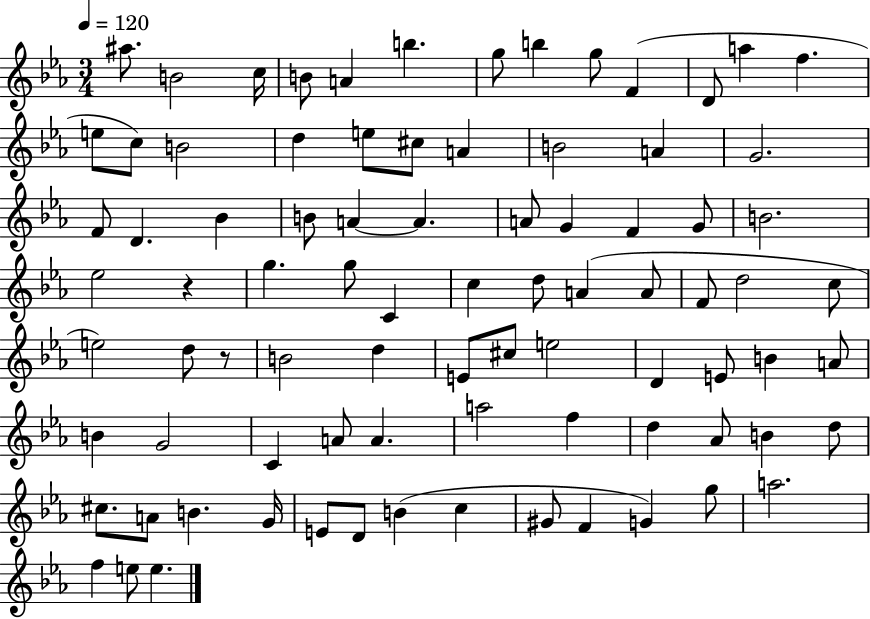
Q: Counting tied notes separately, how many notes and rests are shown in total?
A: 85